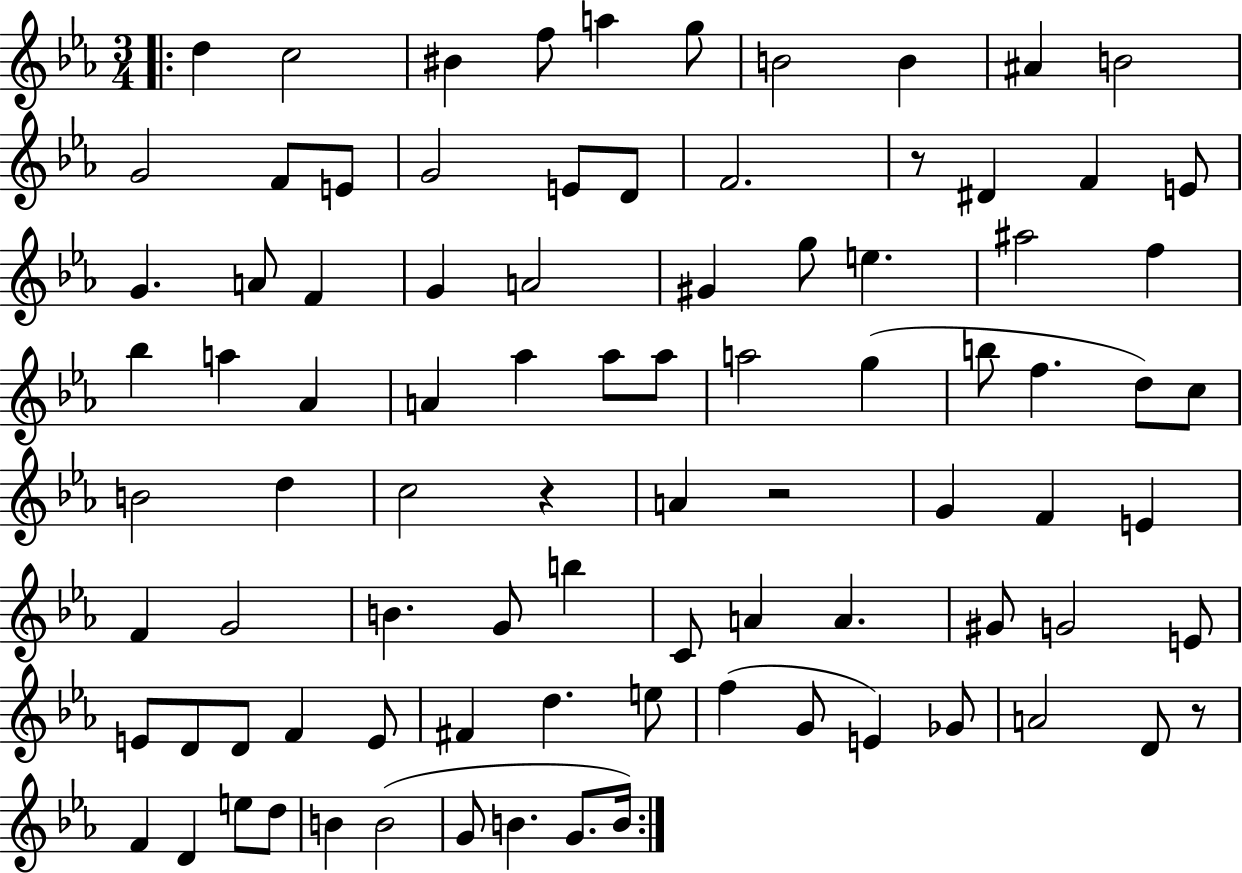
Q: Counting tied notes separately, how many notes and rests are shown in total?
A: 89